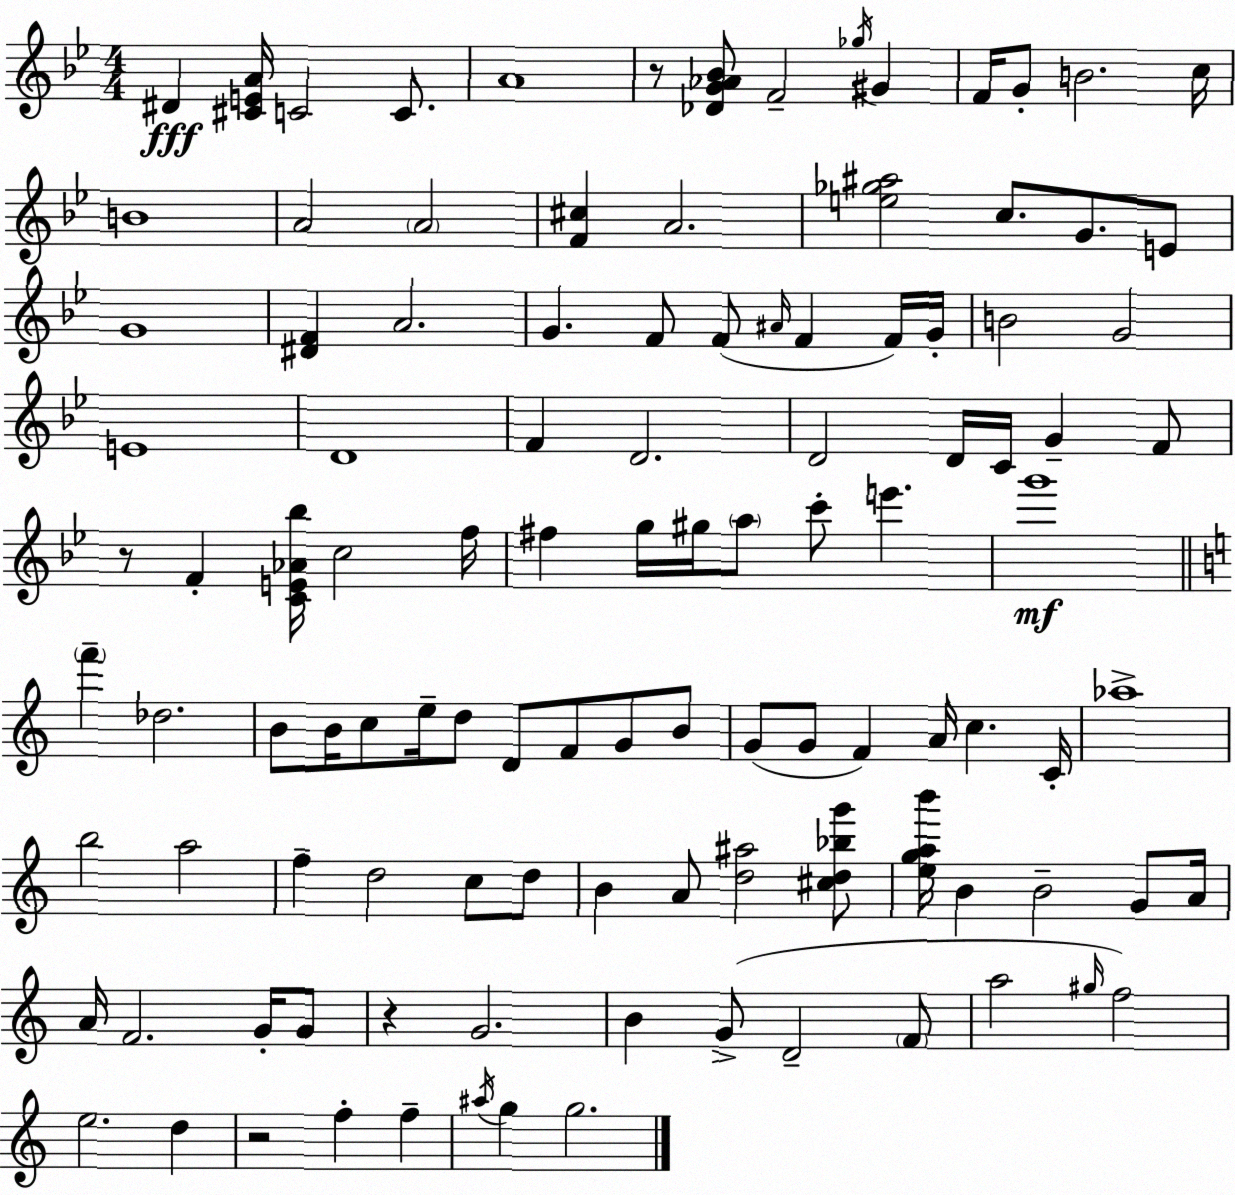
X:1
T:
M:4/4
L:1/8
K:Bb
!fff!^D2 [^C=EA]/2 =C4 =C3/2 | A8 | z [_DG_AB] !tenuto!F4 {/_g/2} ^G2 | F/2 .G =B6 c/2 |
=B8 | A4 A4 | [F^c]2 A6 | [=e_g^a]4 c3/2 =G3/2 =E |
G8 | [^DF]2 A6 | G3 F (F {^A/2} F2 F/2) .G/2 | =B4 G4 |
=E8 | D8 | F2 D6 | D4 D/2 C/2 !tenuto!G2 F |
z .F2 [C=E_Ab]/2 c4 f/2 | ^f2 g/2 ^g/2 a .c' =e'3 | !mf!g'8 ||
K:C
!tenuto!f'2 _d6 | B B/2 c !tenuto!e/2 d D F G B | (G G F2) A/2 c3 .C/2 | !accent!_a8 |
b4 a4 | !tenuto!f2 d4 c d | B2 A [d^a]4 [^cd_bg'] | [egab']/2 B2 !tenuto!B4 G A/2 |
A/2 F6 .G/2 G | z2 G6 | B2 (!accent!G !tenuto!D4 F | a4 {^g/2} f4) |
e6 d2 | z4 .f2 !tenuto!f2 | {/^a/2} g2 g6 |]